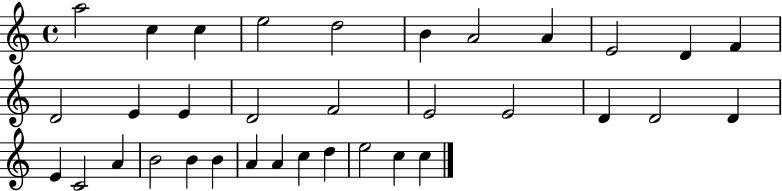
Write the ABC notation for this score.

X:1
T:
M:C
L:1/8
K:C
a4 c2 c2 | e4 d4 | B2 A4 A2 | E4 D2 F2 |
D4 E2 E2 | D4 F4 | E4 E4 | D2 D4 D2 |
E2 C4 A2 | B4 B2 B2 | A2 A2 c2 d2 | e4 c2 c2 |]